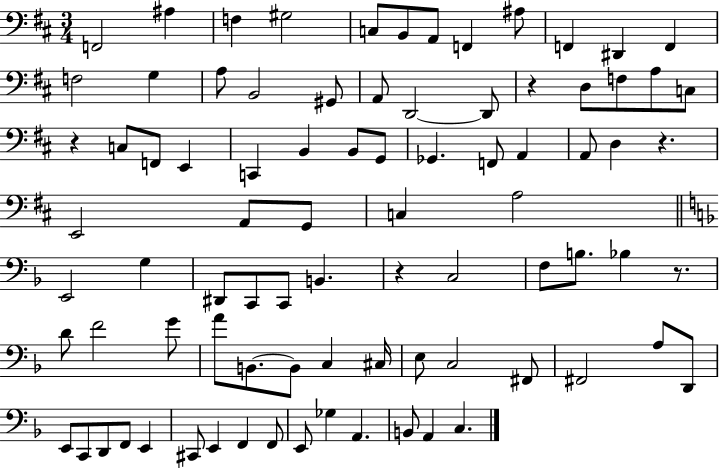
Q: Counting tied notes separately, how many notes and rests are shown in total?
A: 85